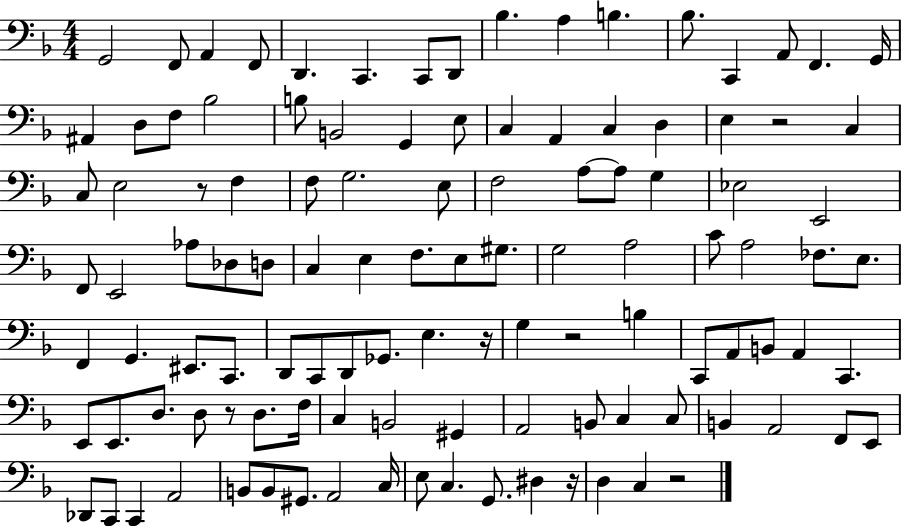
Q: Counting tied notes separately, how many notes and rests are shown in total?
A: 113